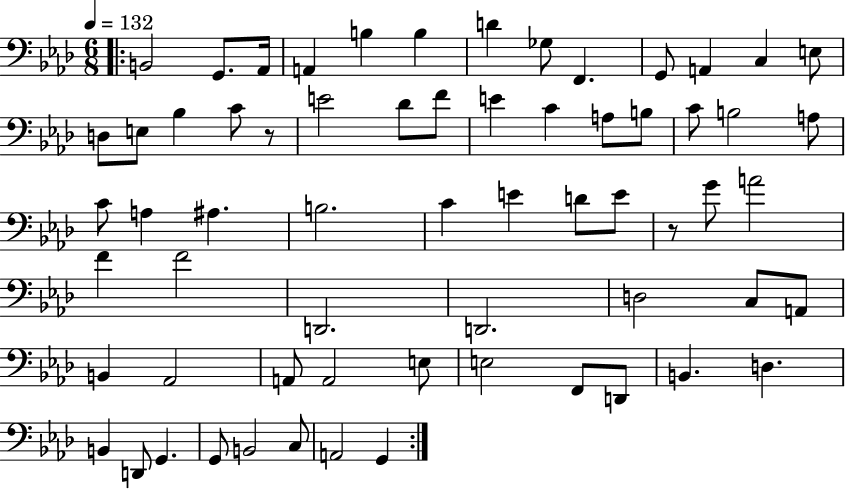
{
  \clef bass
  \numericTimeSignature
  \time 6/8
  \key aes \major
  \tempo 4 = 132
  \repeat volta 2 { \bar ".|:" b,2 g,8. aes,16 | a,4 b4 b4 | d'4 ges8 f,4. | g,8 a,4 c4 e8 | \break d8 e8 bes4 c'8 r8 | e'2 des'8 f'8 | e'4 c'4 a8 b8 | c'8 b2 a8 | \break c'8 a4 ais4. | b2. | c'4 e'4 d'8 e'8 | r8 g'8 a'2 | \break f'4 f'2 | d,2. | d,2. | d2 c8 a,8 | \break b,4 aes,2 | a,8 a,2 e8 | e2 f,8 d,8 | b,4. d4. | \break b,4 d,8 g,4. | g,8 b,2 c8 | a,2 g,4 | }
}